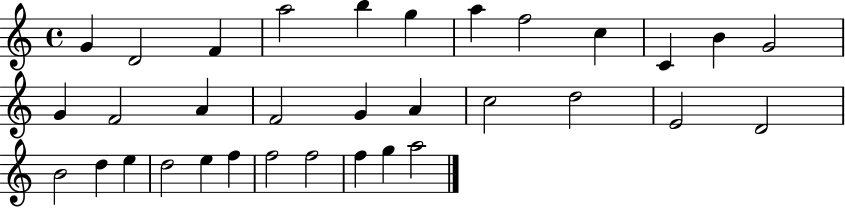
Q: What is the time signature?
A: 4/4